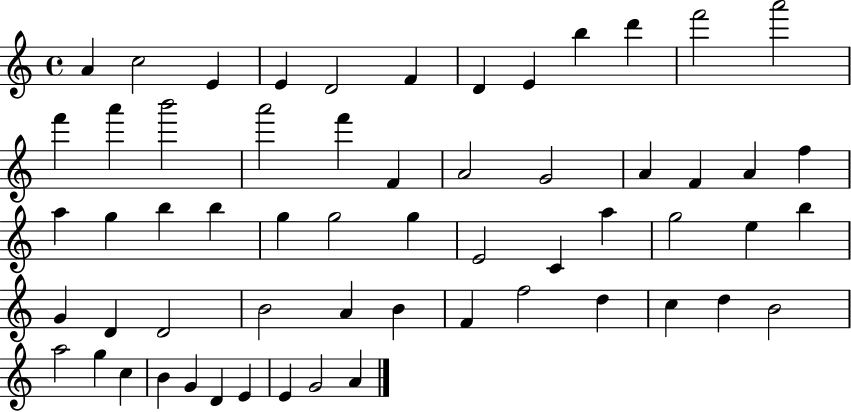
{
  \clef treble
  \time 4/4
  \defaultTimeSignature
  \key c \major
  a'4 c''2 e'4 | e'4 d'2 f'4 | d'4 e'4 b''4 d'''4 | f'''2 a'''2 | \break f'''4 a'''4 b'''2 | a'''2 f'''4 f'4 | a'2 g'2 | a'4 f'4 a'4 f''4 | \break a''4 g''4 b''4 b''4 | g''4 g''2 g''4 | e'2 c'4 a''4 | g''2 e''4 b''4 | \break g'4 d'4 d'2 | b'2 a'4 b'4 | f'4 f''2 d''4 | c''4 d''4 b'2 | \break a''2 g''4 c''4 | b'4 g'4 d'4 e'4 | e'4 g'2 a'4 | \bar "|."
}